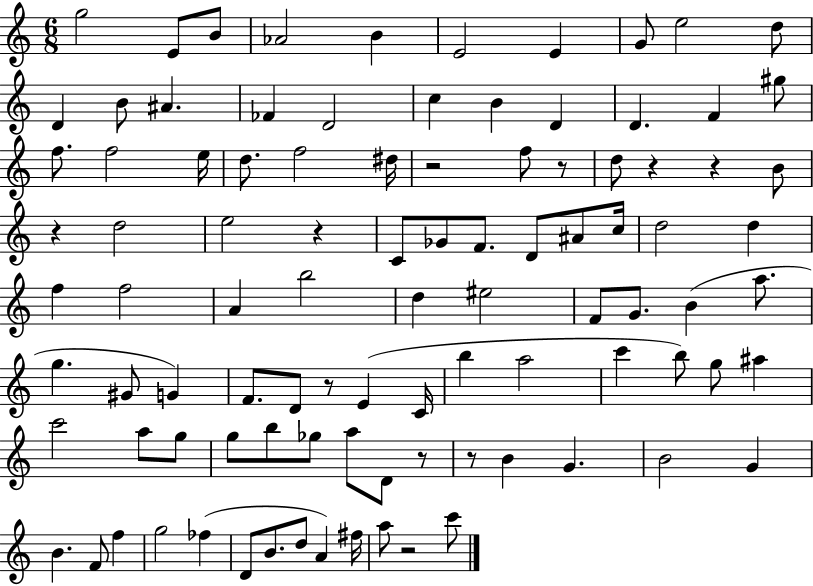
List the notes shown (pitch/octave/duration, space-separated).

G5/h E4/e B4/e Ab4/h B4/q E4/h E4/q G4/e E5/h D5/e D4/q B4/e A#4/q. Fb4/q D4/h C5/q B4/q D4/q D4/q. F4/q G#5/e F5/e. F5/h E5/s D5/e. F5/h D#5/s R/h F5/e R/e D5/e R/q R/q B4/e R/q D5/h E5/h R/q C4/e Gb4/e F4/e. D4/e A#4/e C5/s D5/h D5/q F5/q F5/h A4/q B5/h D5/q E#5/h F4/e G4/e. B4/q A5/e. G5/q. G#4/e G4/q F4/e. D4/e R/e E4/q C4/s B5/q A5/h C6/q B5/e G5/e A#5/q C6/h A5/e G5/e G5/e B5/e Gb5/e A5/e D4/e R/e R/e B4/q G4/q. B4/h G4/q B4/q. F4/e F5/q G5/h Fb5/q D4/e B4/e. D5/e A4/q F#5/s A5/e R/h C6/e